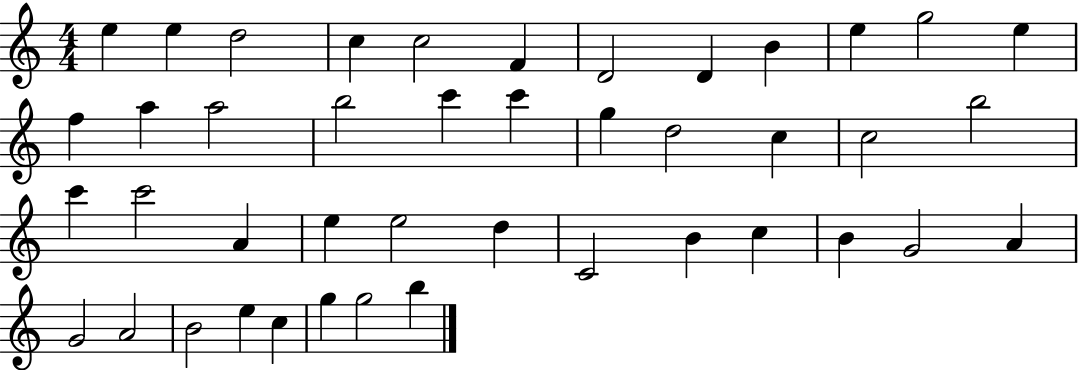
{
  \clef treble
  \numericTimeSignature
  \time 4/4
  \key c \major
  e''4 e''4 d''2 | c''4 c''2 f'4 | d'2 d'4 b'4 | e''4 g''2 e''4 | \break f''4 a''4 a''2 | b''2 c'''4 c'''4 | g''4 d''2 c''4 | c''2 b''2 | \break c'''4 c'''2 a'4 | e''4 e''2 d''4 | c'2 b'4 c''4 | b'4 g'2 a'4 | \break g'2 a'2 | b'2 e''4 c''4 | g''4 g''2 b''4 | \bar "|."
}